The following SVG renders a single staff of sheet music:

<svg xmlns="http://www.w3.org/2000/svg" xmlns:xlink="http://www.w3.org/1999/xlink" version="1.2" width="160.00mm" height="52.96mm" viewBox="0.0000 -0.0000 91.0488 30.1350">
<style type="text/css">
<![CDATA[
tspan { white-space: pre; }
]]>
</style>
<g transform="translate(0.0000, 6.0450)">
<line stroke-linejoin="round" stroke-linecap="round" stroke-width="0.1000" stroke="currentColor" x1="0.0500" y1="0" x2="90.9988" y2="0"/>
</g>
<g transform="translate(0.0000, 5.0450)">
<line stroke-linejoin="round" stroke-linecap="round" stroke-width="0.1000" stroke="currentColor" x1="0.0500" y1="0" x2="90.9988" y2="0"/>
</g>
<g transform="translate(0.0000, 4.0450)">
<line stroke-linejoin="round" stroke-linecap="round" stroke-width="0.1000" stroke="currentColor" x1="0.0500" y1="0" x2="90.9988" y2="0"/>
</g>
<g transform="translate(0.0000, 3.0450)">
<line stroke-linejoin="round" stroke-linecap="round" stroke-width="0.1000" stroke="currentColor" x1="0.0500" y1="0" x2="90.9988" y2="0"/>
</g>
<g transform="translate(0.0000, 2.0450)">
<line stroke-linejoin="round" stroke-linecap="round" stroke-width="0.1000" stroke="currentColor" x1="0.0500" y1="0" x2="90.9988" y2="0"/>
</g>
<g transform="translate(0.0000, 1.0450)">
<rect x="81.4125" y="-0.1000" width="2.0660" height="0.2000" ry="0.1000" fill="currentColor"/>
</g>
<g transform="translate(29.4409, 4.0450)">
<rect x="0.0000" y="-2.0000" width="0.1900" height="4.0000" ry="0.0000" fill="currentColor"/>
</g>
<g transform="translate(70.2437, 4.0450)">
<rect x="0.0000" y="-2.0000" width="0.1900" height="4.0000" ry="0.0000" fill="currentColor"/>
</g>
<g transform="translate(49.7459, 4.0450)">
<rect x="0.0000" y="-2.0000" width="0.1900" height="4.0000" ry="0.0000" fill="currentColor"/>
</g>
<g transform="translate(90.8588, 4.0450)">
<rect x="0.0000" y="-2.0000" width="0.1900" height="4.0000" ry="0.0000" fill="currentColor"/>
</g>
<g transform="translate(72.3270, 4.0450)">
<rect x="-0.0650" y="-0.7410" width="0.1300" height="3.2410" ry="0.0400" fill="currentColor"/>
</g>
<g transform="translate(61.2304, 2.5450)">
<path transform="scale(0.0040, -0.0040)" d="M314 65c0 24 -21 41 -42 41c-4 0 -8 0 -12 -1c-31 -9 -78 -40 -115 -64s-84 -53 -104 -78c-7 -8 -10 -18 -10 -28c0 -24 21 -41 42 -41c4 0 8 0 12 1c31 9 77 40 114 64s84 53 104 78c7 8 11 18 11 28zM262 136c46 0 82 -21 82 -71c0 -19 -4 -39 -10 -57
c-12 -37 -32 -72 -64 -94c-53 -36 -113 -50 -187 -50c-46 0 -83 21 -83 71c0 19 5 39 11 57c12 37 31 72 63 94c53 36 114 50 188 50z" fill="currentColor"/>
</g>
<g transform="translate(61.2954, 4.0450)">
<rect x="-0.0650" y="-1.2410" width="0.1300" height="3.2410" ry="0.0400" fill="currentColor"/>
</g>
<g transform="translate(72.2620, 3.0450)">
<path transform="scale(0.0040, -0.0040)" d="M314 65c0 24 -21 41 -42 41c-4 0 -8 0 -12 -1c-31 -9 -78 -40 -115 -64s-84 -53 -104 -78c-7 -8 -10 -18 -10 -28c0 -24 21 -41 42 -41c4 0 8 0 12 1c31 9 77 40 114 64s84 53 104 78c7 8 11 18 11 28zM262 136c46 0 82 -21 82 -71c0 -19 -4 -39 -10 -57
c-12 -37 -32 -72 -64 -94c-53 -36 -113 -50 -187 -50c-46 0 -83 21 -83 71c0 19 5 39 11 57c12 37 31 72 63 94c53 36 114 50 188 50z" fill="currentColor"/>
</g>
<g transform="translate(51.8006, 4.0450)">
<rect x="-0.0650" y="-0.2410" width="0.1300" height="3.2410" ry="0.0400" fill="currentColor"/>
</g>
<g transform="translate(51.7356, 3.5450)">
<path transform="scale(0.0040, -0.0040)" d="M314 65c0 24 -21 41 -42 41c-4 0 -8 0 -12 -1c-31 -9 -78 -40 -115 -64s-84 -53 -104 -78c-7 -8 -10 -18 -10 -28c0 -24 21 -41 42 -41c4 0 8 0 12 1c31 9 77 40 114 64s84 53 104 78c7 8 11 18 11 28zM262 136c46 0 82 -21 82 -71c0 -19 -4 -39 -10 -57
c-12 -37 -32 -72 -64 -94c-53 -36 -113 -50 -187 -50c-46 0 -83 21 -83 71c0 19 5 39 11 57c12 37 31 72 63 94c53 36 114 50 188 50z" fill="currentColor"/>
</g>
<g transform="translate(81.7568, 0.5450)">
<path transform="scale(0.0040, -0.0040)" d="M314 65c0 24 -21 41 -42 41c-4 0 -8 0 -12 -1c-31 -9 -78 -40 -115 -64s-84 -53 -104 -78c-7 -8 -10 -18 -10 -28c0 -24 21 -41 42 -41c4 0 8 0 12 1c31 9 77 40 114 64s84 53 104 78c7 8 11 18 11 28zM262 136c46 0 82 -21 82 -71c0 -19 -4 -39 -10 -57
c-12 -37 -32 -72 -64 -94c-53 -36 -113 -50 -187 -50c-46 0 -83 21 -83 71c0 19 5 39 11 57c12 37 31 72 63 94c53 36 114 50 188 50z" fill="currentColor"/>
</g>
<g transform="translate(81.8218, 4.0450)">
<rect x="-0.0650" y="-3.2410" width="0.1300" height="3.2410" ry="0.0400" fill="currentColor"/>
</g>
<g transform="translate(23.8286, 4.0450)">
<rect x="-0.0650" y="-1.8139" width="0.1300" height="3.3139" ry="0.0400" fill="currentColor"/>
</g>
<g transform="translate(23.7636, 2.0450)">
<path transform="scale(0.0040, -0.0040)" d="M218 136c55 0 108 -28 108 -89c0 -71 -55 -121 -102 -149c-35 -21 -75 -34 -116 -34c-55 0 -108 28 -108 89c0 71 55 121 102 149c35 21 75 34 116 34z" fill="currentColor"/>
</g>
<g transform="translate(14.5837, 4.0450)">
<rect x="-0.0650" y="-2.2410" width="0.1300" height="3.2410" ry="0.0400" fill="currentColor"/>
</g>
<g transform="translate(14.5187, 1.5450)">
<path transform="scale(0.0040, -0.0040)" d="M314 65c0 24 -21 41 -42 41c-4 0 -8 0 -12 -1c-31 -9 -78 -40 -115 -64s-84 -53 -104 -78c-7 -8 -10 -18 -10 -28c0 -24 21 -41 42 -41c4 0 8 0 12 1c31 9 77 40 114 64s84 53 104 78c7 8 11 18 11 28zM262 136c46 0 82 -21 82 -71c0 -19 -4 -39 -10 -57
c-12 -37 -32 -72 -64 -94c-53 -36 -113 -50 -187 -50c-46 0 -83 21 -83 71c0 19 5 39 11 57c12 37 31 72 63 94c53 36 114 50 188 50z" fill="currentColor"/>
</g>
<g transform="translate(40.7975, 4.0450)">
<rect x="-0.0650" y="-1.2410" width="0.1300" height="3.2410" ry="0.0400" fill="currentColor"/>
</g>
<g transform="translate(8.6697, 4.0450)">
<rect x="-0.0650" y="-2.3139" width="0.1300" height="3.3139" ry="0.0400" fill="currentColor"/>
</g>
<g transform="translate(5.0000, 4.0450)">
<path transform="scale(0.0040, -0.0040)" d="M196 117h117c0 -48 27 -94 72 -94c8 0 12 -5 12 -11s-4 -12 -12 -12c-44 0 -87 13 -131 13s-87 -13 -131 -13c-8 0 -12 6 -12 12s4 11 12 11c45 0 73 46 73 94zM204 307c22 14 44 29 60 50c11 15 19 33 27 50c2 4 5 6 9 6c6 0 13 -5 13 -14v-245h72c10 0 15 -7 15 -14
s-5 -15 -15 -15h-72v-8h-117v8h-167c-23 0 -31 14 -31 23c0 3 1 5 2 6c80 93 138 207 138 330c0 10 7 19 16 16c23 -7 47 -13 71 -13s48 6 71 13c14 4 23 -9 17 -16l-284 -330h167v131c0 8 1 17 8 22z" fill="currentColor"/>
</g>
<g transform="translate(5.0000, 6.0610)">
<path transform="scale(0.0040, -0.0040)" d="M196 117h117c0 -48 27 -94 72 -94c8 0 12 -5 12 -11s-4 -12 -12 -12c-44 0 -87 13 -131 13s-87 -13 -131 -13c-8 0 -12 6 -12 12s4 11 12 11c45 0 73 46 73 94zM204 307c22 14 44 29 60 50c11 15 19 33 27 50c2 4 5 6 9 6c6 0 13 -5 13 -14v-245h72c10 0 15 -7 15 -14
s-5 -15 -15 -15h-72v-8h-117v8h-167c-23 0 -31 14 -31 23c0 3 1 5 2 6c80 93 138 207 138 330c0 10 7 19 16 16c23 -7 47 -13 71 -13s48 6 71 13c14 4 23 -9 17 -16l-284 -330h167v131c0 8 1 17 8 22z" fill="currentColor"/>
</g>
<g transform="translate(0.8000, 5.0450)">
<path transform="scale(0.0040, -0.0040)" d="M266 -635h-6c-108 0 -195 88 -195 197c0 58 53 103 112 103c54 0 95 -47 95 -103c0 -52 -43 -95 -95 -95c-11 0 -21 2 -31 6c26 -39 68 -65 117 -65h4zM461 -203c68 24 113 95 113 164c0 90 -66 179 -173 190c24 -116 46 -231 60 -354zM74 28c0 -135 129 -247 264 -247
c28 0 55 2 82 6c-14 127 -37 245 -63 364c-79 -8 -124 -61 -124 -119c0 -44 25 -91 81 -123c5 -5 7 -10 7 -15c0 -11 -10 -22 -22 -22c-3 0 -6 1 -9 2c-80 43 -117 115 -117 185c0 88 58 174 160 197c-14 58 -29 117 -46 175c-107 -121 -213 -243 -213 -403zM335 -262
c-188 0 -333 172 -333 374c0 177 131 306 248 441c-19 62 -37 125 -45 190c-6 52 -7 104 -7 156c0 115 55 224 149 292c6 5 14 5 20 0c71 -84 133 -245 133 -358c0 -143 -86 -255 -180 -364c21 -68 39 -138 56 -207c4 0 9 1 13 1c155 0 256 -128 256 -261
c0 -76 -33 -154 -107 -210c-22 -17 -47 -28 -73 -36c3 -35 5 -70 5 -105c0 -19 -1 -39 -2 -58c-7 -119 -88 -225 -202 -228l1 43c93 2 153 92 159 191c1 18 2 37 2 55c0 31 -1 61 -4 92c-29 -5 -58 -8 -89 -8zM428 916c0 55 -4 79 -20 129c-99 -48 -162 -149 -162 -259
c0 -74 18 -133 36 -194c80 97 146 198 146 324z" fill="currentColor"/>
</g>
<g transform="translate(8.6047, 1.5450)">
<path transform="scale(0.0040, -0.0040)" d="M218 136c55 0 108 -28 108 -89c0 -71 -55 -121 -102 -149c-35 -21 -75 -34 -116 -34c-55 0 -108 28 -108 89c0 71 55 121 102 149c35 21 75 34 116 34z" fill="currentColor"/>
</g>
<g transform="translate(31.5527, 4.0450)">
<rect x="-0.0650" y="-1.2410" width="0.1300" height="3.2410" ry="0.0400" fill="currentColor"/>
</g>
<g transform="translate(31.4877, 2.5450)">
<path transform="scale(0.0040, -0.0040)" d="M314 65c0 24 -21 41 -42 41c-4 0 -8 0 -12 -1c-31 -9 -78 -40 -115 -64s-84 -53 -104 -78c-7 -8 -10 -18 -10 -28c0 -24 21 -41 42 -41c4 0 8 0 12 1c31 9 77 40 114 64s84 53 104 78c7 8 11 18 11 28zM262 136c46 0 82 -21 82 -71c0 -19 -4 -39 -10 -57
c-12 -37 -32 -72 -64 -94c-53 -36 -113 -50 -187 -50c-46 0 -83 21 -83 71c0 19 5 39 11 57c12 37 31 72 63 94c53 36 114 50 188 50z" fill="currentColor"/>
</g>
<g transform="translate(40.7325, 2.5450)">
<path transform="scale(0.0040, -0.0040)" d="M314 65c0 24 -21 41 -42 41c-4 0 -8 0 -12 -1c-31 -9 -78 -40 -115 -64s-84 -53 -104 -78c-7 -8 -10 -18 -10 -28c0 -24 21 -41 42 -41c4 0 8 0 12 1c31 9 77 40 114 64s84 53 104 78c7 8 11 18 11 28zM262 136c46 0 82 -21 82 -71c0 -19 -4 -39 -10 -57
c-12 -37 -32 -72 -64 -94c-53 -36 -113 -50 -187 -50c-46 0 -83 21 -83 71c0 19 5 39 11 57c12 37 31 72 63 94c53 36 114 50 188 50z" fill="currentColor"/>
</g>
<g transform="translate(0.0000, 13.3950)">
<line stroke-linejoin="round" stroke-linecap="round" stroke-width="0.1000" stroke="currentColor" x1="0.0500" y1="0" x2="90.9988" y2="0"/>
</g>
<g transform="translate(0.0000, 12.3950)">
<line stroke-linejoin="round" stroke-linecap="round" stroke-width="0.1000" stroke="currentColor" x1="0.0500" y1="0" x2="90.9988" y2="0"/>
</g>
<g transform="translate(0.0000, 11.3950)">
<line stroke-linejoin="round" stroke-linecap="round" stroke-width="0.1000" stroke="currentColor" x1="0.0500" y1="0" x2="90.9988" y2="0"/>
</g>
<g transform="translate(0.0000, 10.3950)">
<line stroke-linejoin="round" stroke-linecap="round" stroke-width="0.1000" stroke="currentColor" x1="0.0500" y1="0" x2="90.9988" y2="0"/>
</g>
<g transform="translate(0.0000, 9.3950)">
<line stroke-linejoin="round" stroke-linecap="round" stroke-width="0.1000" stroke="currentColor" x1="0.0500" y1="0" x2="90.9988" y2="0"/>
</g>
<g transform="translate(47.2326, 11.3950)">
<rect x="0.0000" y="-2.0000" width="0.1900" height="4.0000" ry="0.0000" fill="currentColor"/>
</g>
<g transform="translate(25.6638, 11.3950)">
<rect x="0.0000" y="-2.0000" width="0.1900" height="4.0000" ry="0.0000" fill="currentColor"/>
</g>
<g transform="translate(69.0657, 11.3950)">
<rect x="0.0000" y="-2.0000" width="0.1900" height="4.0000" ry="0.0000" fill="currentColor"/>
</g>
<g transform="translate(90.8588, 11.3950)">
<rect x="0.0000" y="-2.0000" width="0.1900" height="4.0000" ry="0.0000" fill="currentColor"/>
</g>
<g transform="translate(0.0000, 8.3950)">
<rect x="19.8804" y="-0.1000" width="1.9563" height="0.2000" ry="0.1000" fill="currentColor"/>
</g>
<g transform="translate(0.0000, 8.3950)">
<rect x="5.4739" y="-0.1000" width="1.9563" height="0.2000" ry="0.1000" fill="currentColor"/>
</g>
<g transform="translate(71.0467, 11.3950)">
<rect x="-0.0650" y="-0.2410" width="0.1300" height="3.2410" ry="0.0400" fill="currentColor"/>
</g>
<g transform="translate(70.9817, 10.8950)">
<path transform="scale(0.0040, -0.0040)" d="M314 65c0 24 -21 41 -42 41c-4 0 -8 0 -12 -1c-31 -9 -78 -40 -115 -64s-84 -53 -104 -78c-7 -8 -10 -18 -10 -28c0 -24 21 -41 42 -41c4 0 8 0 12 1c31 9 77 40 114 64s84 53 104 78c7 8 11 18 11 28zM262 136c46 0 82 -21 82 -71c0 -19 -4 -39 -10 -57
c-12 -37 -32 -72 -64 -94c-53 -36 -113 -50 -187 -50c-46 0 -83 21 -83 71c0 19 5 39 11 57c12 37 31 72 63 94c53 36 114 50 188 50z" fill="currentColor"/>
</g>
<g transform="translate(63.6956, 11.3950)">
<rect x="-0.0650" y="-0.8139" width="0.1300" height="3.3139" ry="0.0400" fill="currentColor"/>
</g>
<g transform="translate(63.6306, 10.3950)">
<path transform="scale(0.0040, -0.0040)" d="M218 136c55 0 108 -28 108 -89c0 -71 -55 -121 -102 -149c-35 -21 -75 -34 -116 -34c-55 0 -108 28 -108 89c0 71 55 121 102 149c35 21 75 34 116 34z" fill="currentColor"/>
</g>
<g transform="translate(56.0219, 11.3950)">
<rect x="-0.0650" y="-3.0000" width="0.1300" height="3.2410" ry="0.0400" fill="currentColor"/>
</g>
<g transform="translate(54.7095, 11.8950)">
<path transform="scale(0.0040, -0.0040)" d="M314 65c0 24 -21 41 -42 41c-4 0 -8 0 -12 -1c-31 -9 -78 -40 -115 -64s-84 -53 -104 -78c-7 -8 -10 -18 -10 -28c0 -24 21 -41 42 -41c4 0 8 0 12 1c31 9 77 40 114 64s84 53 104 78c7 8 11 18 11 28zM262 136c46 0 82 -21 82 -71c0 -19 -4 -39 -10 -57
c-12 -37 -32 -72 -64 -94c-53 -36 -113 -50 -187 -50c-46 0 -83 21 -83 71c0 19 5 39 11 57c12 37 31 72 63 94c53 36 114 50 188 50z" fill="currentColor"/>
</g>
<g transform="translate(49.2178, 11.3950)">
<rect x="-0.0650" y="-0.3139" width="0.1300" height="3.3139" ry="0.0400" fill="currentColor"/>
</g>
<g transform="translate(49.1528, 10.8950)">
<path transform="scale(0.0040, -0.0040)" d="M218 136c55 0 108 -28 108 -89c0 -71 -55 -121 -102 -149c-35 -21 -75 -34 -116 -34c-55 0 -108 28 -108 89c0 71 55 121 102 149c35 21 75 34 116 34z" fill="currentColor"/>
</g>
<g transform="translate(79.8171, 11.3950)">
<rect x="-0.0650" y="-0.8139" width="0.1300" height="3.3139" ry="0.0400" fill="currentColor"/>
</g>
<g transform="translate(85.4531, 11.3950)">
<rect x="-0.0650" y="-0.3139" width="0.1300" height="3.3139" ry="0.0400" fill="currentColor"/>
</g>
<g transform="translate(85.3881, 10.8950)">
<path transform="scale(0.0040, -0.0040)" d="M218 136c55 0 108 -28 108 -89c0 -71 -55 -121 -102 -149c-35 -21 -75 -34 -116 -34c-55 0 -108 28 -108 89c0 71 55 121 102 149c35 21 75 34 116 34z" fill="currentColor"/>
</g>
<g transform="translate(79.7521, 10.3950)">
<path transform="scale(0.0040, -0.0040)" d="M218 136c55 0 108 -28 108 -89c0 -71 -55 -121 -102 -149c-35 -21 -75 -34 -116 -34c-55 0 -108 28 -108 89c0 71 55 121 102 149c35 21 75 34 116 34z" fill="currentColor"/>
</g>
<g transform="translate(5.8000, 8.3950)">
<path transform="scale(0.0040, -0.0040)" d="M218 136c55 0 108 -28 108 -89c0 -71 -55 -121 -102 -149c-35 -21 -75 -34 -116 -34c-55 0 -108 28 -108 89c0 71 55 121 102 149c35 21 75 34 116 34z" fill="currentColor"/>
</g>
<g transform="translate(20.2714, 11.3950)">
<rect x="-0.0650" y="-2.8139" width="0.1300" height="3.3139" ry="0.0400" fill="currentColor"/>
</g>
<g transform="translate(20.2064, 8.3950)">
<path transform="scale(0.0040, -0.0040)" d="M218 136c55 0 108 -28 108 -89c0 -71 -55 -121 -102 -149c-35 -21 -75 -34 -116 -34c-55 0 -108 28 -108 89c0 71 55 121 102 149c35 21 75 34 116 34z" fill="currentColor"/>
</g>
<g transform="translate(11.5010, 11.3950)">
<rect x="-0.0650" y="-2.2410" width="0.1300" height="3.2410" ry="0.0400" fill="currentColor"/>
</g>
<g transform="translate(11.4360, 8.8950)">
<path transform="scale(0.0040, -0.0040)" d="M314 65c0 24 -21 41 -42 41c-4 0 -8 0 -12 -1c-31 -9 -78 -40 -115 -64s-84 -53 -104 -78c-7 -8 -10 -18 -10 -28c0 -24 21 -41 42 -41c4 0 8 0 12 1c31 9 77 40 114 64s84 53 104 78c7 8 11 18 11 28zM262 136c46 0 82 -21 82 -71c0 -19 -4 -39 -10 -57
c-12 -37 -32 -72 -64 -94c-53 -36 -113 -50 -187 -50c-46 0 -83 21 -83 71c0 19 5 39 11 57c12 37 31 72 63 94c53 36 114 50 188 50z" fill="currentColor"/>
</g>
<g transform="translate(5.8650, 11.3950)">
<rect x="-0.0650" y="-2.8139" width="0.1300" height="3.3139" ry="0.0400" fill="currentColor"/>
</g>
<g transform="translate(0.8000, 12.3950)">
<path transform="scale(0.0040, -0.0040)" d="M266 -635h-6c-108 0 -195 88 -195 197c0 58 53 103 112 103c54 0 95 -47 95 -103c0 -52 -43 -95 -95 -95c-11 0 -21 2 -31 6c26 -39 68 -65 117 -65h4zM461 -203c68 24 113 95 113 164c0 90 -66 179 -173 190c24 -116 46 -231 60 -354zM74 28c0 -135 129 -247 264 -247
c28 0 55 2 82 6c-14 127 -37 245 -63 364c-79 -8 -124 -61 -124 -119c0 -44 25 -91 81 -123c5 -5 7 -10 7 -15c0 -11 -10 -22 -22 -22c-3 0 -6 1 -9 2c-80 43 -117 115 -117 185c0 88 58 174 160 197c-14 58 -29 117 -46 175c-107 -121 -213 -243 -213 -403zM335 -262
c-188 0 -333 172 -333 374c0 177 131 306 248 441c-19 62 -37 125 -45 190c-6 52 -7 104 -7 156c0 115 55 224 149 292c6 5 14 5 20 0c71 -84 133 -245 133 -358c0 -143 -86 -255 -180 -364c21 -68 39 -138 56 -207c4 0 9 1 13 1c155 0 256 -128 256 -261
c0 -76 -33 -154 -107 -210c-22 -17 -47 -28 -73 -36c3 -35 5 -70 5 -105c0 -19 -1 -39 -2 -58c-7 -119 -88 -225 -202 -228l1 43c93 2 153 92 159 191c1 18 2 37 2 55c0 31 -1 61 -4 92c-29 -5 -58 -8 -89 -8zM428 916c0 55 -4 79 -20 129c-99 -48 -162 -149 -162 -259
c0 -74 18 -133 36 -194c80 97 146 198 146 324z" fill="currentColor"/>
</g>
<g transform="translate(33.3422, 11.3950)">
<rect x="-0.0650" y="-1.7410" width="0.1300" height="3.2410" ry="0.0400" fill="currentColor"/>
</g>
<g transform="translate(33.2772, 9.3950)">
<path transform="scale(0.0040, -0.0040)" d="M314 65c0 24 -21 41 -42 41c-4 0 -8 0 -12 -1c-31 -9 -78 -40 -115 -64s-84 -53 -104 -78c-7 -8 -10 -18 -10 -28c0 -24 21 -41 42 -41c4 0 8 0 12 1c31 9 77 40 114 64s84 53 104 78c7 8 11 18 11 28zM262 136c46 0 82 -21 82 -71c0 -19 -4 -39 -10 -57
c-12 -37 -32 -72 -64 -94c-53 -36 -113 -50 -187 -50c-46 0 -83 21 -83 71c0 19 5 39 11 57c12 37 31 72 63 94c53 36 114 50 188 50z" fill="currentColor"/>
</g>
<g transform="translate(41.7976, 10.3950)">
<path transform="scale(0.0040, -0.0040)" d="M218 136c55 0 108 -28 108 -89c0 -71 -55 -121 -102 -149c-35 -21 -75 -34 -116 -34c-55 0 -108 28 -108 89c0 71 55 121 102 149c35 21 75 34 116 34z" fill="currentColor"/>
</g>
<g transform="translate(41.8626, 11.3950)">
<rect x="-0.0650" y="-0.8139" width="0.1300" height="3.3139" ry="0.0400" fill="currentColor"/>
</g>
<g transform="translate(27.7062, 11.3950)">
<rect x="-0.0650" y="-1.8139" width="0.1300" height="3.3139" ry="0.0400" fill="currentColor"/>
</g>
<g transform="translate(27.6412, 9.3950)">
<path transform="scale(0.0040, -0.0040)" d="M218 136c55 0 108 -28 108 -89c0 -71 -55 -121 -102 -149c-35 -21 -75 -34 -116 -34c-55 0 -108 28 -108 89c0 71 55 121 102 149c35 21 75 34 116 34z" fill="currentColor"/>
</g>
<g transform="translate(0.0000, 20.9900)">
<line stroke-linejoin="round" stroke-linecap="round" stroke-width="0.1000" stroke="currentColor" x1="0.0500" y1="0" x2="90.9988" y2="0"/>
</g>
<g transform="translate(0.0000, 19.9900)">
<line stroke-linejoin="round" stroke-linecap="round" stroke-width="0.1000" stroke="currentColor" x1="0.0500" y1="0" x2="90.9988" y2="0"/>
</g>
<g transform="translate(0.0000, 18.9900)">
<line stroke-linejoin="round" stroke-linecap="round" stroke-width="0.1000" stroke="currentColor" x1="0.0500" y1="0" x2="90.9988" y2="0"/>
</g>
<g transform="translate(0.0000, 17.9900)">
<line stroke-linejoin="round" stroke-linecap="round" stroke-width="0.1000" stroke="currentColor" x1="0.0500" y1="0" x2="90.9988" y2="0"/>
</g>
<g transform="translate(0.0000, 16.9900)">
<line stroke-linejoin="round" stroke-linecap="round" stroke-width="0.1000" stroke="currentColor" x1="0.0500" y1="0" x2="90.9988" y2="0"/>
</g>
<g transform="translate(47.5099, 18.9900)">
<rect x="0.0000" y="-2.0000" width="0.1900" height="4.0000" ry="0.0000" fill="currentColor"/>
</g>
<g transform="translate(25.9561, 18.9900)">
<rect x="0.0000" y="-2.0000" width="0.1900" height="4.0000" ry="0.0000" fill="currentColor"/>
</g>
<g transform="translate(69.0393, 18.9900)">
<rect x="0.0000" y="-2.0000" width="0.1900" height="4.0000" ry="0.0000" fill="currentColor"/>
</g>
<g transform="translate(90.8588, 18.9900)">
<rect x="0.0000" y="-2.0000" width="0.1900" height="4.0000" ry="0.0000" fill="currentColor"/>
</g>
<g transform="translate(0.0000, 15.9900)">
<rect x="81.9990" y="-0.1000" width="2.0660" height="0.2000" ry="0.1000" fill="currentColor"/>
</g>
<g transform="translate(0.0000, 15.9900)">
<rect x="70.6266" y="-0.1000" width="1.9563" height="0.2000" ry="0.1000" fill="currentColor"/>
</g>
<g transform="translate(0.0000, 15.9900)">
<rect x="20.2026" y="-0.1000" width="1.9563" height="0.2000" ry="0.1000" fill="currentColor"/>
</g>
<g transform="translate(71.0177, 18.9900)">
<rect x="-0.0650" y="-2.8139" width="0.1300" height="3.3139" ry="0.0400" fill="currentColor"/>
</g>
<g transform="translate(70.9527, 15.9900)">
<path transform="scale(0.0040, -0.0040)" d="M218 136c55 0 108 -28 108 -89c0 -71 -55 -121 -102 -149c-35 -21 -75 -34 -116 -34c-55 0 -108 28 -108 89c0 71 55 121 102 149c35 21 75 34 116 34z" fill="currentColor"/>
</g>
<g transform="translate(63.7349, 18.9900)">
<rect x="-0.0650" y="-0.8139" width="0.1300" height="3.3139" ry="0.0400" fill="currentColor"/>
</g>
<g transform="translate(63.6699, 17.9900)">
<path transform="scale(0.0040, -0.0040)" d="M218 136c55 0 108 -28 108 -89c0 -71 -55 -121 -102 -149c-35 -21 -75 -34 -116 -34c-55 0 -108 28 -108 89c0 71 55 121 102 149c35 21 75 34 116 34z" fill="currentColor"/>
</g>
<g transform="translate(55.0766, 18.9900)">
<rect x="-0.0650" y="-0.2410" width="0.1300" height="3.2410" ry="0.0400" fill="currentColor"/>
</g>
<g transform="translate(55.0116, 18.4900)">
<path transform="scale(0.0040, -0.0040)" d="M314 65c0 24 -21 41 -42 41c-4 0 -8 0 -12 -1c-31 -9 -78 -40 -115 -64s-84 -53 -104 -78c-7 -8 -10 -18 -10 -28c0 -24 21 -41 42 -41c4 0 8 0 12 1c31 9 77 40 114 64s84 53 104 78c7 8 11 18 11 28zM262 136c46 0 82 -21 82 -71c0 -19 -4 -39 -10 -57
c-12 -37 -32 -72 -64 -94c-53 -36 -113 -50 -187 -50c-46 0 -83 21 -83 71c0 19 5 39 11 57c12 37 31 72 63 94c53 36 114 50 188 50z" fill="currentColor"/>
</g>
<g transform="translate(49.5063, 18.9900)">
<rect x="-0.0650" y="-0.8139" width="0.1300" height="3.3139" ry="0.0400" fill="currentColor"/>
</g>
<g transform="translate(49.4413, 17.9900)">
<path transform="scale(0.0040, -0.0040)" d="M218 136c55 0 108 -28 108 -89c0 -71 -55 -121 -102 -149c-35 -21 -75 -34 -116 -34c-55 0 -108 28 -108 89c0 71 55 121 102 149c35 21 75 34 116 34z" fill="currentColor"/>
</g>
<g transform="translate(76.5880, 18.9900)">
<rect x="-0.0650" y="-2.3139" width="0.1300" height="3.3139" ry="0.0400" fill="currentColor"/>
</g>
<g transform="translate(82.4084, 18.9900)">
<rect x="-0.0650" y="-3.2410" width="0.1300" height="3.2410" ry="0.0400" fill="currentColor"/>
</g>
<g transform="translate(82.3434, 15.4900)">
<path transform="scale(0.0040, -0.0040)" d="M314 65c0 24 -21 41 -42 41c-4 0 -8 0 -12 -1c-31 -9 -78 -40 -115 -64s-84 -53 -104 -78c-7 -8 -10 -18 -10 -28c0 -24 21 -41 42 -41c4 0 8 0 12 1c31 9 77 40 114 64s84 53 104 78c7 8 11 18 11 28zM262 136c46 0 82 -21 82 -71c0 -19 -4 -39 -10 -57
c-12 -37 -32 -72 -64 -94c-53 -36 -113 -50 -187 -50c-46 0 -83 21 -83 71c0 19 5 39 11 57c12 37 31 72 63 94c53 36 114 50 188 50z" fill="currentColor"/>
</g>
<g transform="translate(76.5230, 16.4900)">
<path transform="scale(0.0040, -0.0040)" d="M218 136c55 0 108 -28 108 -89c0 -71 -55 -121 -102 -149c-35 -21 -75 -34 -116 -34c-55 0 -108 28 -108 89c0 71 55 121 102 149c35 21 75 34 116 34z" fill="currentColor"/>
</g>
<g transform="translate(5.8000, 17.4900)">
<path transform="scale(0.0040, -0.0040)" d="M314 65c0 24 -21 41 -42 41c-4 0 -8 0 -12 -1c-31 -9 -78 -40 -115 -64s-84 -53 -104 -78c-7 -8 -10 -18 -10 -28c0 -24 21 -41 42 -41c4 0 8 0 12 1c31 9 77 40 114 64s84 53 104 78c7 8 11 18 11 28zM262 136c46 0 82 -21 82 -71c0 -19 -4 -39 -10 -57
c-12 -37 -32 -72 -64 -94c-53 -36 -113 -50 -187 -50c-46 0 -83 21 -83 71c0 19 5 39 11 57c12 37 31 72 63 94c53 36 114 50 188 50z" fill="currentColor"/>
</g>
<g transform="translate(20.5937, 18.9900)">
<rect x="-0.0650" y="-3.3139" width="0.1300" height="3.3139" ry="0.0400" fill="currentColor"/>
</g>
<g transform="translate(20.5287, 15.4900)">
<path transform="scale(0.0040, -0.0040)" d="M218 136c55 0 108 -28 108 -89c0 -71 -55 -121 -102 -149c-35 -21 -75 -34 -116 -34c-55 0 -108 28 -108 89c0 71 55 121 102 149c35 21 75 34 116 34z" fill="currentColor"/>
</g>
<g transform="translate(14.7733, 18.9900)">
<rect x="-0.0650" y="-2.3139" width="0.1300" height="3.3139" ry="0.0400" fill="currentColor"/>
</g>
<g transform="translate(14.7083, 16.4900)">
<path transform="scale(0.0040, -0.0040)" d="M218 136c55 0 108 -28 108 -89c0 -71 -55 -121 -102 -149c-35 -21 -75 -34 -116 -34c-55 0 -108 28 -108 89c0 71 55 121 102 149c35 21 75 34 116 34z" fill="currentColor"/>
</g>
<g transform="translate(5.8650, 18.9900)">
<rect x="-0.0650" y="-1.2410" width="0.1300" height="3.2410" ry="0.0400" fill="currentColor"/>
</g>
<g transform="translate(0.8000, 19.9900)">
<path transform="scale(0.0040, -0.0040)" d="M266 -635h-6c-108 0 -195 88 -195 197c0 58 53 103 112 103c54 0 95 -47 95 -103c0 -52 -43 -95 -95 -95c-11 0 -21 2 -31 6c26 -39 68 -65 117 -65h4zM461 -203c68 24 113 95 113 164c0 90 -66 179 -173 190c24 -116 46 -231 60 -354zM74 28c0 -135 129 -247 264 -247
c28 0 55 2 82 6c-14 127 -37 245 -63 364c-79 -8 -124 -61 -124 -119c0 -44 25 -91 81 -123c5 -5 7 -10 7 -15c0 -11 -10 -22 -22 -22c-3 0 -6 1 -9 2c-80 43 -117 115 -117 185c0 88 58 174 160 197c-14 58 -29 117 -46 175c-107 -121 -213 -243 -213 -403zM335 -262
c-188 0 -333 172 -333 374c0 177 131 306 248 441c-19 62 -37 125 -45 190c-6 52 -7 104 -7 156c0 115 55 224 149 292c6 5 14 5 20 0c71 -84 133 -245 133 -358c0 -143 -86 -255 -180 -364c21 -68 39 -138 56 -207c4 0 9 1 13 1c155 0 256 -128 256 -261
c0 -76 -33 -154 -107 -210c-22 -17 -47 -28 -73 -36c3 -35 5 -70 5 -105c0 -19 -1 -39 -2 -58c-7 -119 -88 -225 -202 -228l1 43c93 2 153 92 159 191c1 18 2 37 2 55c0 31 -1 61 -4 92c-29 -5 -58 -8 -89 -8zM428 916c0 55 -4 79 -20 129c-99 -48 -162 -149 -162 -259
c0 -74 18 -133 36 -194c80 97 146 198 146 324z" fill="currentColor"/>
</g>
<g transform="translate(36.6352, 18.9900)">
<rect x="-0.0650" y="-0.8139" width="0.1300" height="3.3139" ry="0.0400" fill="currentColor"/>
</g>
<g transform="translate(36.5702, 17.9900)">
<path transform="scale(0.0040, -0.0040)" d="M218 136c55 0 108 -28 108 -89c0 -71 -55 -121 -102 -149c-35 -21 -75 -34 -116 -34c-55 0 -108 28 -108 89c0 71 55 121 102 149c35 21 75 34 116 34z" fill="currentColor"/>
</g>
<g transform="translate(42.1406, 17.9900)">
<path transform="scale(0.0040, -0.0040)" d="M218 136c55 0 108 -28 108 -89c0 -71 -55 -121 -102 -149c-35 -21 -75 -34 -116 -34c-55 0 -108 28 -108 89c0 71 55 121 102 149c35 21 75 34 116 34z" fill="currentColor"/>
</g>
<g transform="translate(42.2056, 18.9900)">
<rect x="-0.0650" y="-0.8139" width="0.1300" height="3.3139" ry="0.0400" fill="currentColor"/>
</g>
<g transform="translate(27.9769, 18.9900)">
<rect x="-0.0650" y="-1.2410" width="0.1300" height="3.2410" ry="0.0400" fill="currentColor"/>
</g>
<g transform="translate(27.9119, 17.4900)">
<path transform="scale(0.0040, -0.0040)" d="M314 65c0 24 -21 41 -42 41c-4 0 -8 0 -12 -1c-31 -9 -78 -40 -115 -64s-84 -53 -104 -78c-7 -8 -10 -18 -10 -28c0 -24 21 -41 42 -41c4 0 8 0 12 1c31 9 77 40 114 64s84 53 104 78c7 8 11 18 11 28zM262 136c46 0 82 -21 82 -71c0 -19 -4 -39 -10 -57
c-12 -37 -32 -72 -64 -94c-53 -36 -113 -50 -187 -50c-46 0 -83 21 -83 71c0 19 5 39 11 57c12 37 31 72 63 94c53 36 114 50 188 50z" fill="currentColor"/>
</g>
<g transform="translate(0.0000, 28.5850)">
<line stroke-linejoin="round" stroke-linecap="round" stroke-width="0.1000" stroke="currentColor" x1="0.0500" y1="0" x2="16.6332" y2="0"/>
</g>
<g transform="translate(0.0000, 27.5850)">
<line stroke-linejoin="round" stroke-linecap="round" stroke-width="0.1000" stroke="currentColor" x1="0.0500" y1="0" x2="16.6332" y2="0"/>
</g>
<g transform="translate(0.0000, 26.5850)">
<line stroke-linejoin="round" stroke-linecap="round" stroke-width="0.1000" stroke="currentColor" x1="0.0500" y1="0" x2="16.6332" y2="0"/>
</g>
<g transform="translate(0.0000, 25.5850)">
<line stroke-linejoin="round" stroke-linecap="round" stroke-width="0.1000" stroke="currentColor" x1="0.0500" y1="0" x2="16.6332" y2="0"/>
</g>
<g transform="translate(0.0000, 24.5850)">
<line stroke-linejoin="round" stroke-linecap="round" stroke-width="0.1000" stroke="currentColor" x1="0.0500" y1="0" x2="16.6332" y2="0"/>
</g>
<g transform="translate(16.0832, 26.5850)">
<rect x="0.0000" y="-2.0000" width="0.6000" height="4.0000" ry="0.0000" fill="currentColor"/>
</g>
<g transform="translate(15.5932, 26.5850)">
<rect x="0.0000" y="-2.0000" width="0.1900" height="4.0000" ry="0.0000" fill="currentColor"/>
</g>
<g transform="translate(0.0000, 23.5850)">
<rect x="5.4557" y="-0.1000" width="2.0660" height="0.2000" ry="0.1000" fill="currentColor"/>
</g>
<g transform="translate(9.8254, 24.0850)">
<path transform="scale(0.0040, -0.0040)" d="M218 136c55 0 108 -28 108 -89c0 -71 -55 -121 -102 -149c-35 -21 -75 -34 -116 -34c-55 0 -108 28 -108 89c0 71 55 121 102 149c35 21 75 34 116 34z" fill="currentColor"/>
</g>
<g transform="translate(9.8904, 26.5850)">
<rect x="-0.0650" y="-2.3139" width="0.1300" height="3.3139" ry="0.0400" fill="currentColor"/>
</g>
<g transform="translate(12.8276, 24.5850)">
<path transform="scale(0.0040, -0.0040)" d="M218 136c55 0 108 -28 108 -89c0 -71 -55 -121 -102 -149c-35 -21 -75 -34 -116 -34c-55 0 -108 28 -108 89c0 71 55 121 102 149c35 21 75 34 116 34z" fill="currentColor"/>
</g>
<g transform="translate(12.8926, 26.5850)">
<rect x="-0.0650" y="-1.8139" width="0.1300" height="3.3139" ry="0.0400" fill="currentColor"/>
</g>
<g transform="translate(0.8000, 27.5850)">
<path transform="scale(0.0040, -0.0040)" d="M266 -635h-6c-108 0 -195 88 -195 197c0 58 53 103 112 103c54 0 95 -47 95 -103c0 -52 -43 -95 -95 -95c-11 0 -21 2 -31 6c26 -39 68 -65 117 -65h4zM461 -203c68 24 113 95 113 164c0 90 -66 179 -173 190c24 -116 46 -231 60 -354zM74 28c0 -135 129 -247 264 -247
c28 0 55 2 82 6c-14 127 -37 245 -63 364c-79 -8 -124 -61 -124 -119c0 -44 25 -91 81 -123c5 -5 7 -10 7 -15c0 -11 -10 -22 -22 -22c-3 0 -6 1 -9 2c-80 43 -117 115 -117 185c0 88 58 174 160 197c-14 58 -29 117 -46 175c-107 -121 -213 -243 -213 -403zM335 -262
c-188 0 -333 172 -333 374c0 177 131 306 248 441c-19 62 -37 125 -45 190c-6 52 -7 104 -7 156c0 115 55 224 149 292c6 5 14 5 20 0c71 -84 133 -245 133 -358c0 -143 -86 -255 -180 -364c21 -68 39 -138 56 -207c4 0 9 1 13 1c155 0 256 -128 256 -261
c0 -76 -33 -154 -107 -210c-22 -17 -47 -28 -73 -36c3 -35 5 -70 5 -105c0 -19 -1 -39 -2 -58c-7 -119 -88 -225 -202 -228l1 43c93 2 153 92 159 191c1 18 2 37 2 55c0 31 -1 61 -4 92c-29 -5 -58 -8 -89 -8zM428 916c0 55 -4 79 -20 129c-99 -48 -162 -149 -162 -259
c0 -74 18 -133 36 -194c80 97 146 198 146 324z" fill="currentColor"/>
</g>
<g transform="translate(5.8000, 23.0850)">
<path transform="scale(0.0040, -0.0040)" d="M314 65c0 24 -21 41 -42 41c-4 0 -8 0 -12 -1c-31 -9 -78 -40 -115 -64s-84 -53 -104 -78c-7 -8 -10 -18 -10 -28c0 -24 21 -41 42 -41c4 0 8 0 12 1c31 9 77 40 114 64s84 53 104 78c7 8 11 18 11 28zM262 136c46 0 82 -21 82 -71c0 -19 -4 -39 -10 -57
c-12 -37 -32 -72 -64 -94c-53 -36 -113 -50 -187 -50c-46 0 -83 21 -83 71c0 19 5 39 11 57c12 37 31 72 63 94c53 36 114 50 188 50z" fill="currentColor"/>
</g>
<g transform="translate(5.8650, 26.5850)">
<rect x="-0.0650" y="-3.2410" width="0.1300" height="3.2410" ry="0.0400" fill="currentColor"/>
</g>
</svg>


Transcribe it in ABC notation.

X:1
T:
M:4/4
L:1/8
K:C
g2 g4 f2 | e4 e4 | c4 e4 | d4 b4 |
a2 g4 a2 | f2 f4 d2 | c2 A4 d2 | c4 d2 c2 |
e4 g2 b2 | e4 d2 d2 | d2 c4 d2 | a2 g2 b4 |
b4 g2 f2 |]